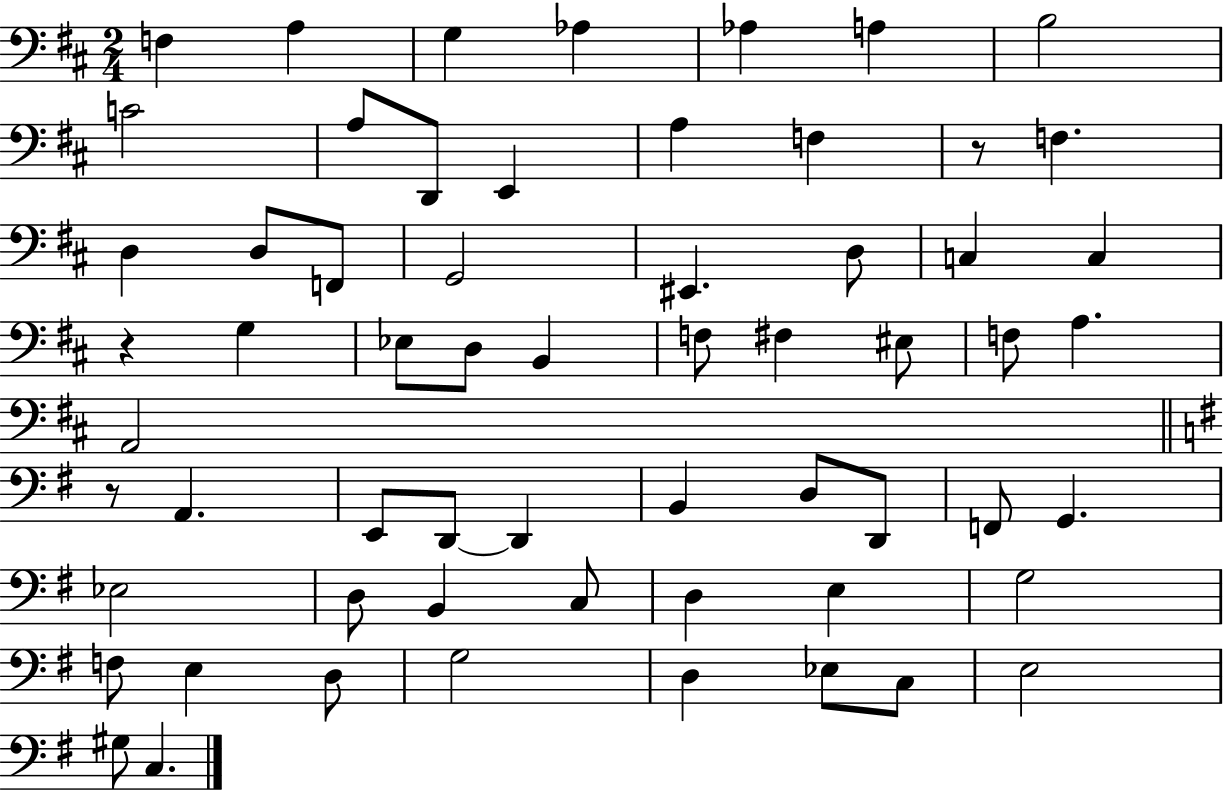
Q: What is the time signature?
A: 2/4